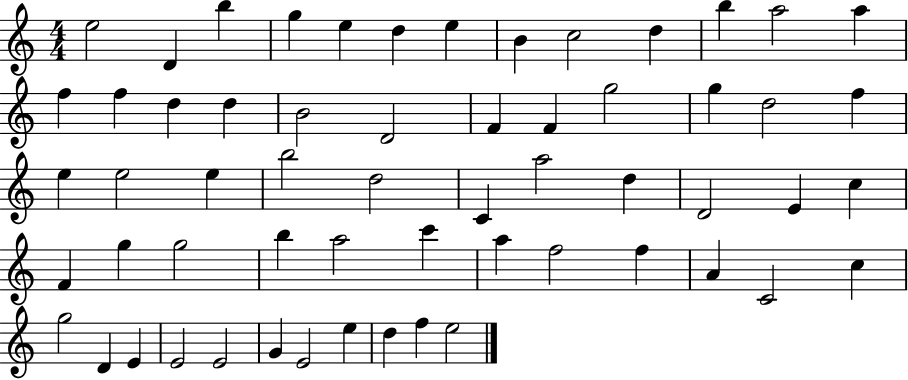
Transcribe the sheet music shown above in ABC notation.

X:1
T:
M:4/4
L:1/8
K:C
e4 D2 b2 | g2 e2 d2 e2 | B2 c4 d2 | b2 a4 a2 |
f2 f2 d2 d2 | B4 D4 | F2 F2 g4 | g2 d4 f2 |
e2 e4 e2 | b4 d4 | C2 a4 d2 | D4 E2 c2 |
F2 g2 g4 | b2 a4 c'2 | a2 f4 f2 | A2 C4 c2 |
g4 D2 E2 | E4 E4 | G2 E4 e2 | d2 f2 e4 |]